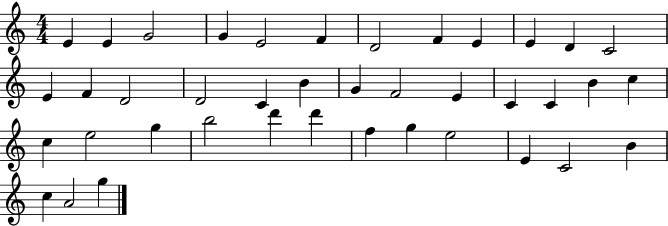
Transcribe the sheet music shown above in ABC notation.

X:1
T:
M:4/4
L:1/8
K:C
E2 E2 G4 | G2 E4 F2 | D4 F2 E2 | E2 D2 C4 |
E2 F2 D4 | D4 C2 B2 | G2 F4 E2 | C2 C2 B2 c2 |
c2 e4 g2 | b4 d'2 d'2 | f2 g2 e4 | E2 C4 B2 |
c2 A4 g2 |]